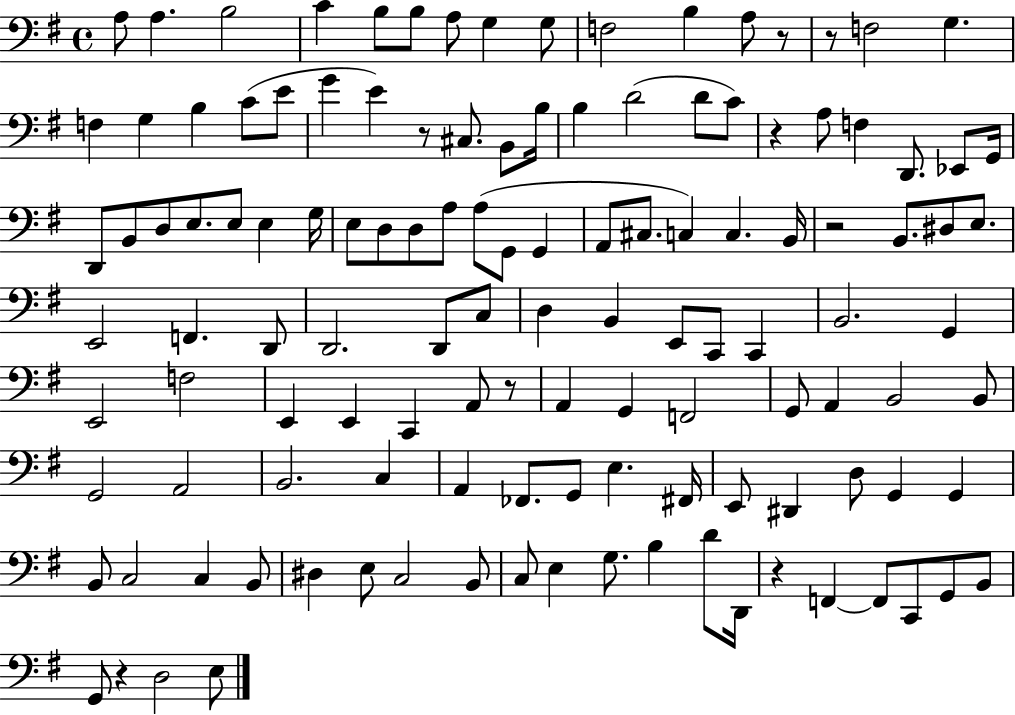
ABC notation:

X:1
T:
M:C
L:1/8
K:G clef=bass
A, A,3 B,4 | C2 B, B, A, G,2 G, | =F,4 B,2 A, z | z =F,4 G,3 |
=F,2 G,2 B,2 (C E | G2 E2) z ^C,3/2 B,, B,/2 | B,2 (D4 D C) | z2 A, =F,2 D,,3/2 _E,, G,,/2 |
D,, B,, D, E,3/2 E, E,2 G,/2 | E, D, D, A, (A, G,, G,,2 | A,, ^C,3/2 =C,2) =C,3 B,,/2 | z4 B,,3/2 ^D, E,3/2 |
E,,4 =F,,3 D,, | D,,6 D,, C, | D,2 B,,2 E,, C,, C,,2 | B,,6 G,,2 |
E,,4 =F,4 | E,,2 E,,2 C,,2 A,, z | A,,2 G,,2 =F,,4 | G,, A,,2 B,,4 B,, |
G,,4 A,,4 | B,,6 C,2 | A,,2 _F,,3/2 G,, E,3 ^F,,/2 | E,, ^D,,2 =D, G,,2 G,,2 |
B,, C,4 C,2 B,, | ^D,2 E, C,4 B,, | C, E,2 G,3/2 B,2 D D,,/2 | z2 =F,,2- =F,, C,, G,, B,, |
G,, z2 D,4 E, |]